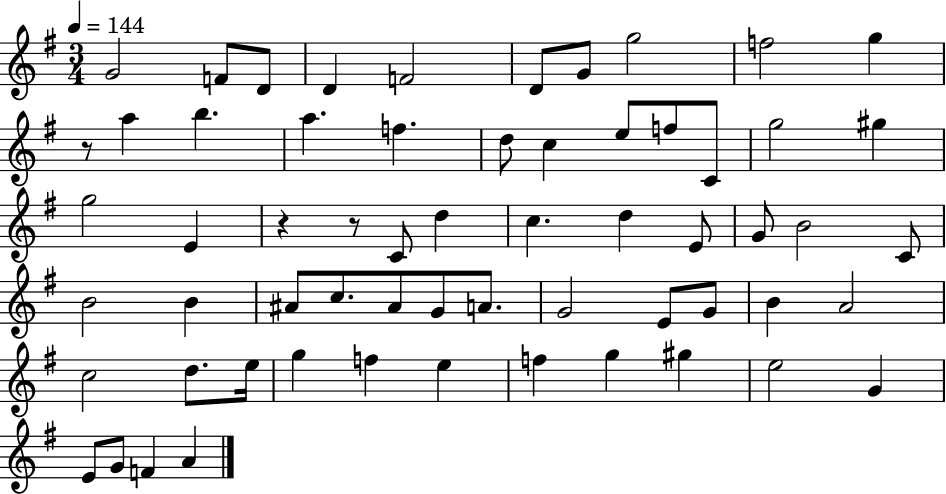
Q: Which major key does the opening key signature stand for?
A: G major